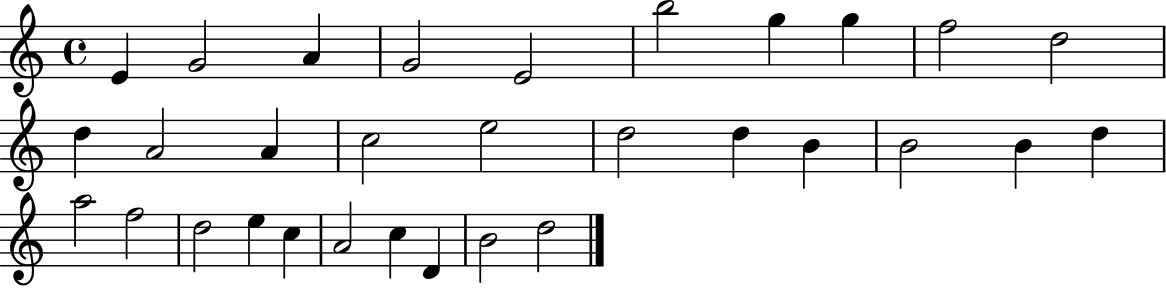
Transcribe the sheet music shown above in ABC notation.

X:1
T:
M:C
L:1/8
K:C
E2 G4 A2 | G4 E4 | b4 g2 g2 | f4 d4 |
d2 A4 A2 | c4 e4 | d4 d2 B2 | B4 B2 d2 |
a4 f4 | d4 e2 c2 | A4 c2 D2 | B4 d4 |]